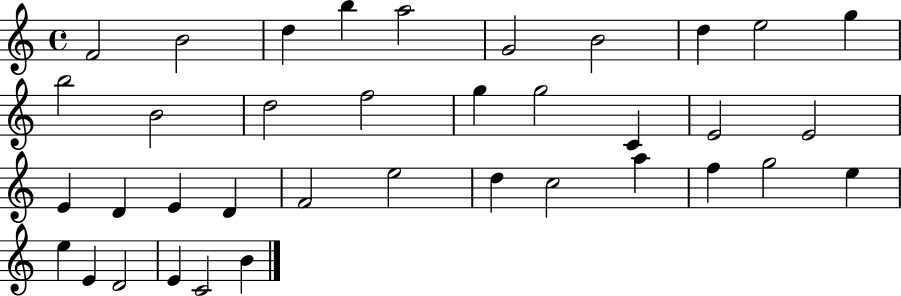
{
  \clef treble
  \time 4/4
  \defaultTimeSignature
  \key c \major
  f'2 b'2 | d''4 b''4 a''2 | g'2 b'2 | d''4 e''2 g''4 | \break b''2 b'2 | d''2 f''2 | g''4 g''2 c'4 | e'2 e'2 | \break e'4 d'4 e'4 d'4 | f'2 e''2 | d''4 c''2 a''4 | f''4 g''2 e''4 | \break e''4 e'4 d'2 | e'4 c'2 b'4 | \bar "|."
}